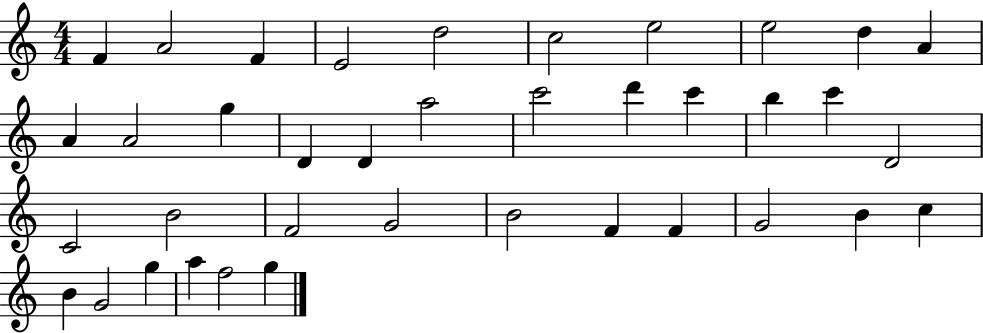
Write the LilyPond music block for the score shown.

{
  \clef treble
  \numericTimeSignature
  \time 4/4
  \key c \major
  f'4 a'2 f'4 | e'2 d''2 | c''2 e''2 | e''2 d''4 a'4 | \break a'4 a'2 g''4 | d'4 d'4 a''2 | c'''2 d'''4 c'''4 | b''4 c'''4 d'2 | \break c'2 b'2 | f'2 g'2 | b'2 f'4 f'4 | g'2 b'4 c''4 | \break b'4 g'2 g''4 | a''4 f''2 g''4 | \bar "|."
}